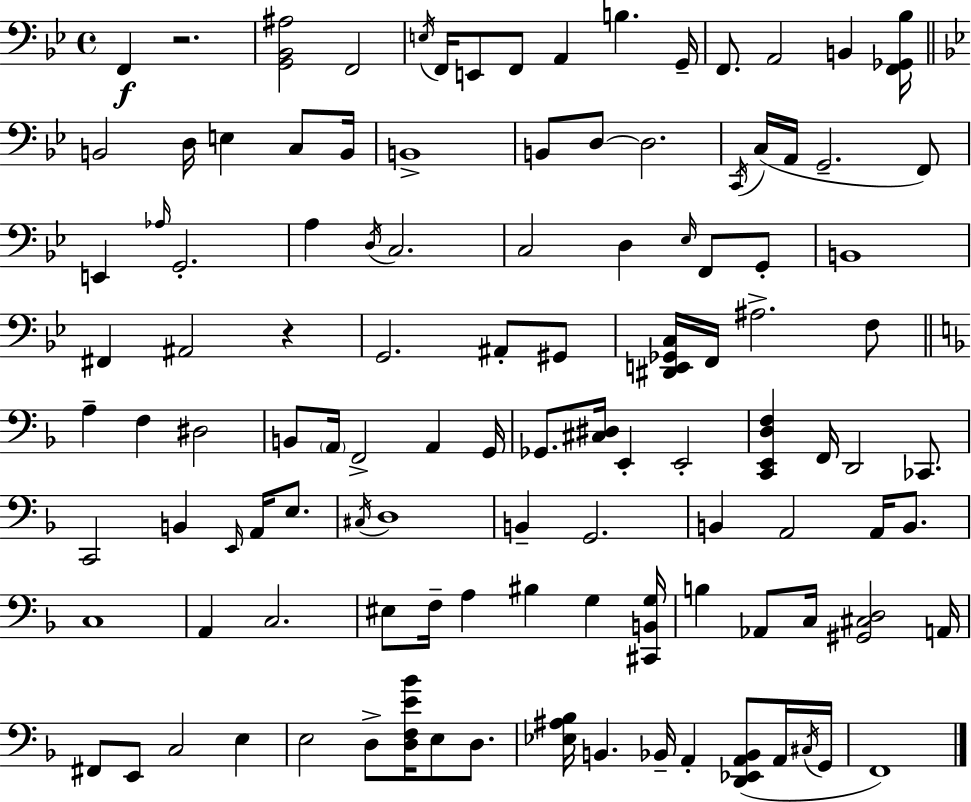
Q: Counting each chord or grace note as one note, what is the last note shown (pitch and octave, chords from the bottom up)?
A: F2